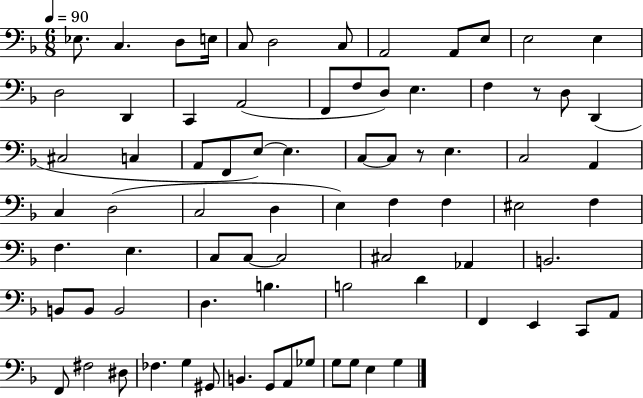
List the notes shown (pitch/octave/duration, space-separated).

Eb3/e. C3/q. D3/e E3/s C3/e D3/h C3/e A2/h A2/e E3/e E3/h E3/q D3/h D2/q C2/q A2/h F2/e F3/e D3/e E3/q. F3/q R/e D3/e D2/q C#3/h C3/q A2/e F2/e E3/e E3/q. C3/e C3/e R/e E3/q. C3/h A2/q C3/q D3/h C3/h D3/q E3/q F3/q F3/q E#3/h F3/q F3/q. E3/q. C3/e C3/e C3/h C#3/h Ab2/q B2/h. B2/e B2/e B2/h D3/q. B3/q. B3/h D4/q F2/q E2/q C2/e A2/e F2/e F#3/h D#3/e Fb3/q. G3/q G#2/e B2/q. G2/e A2/e Gb3/e G3/e G3/e E3/q G3/q